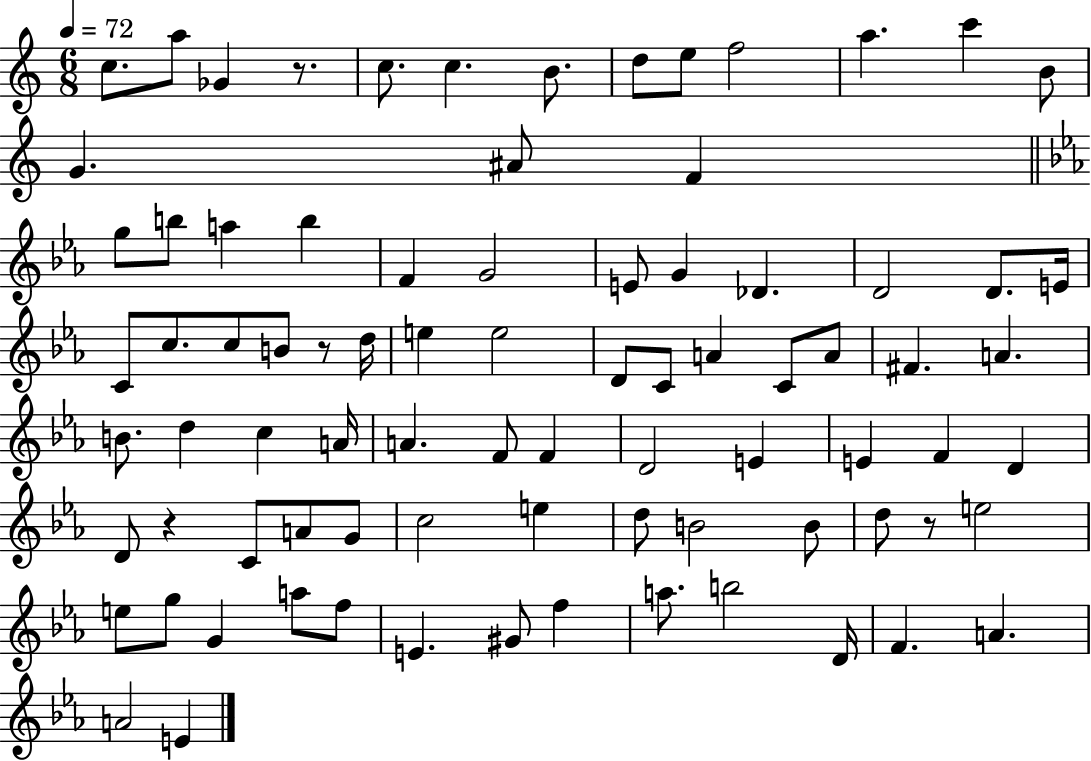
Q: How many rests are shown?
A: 4